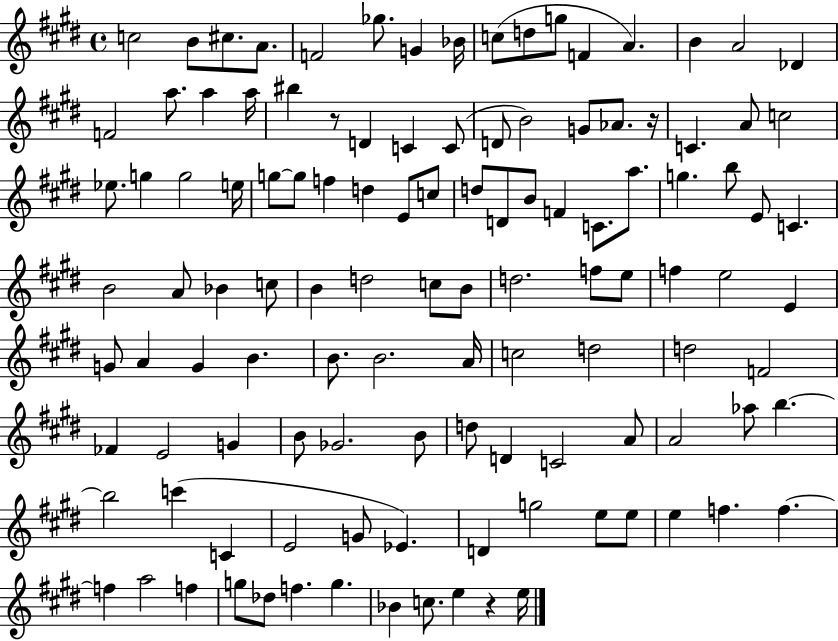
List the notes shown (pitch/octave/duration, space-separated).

C5/h B4/e C#5/e. A4/e. F4/h Gb5/e. G4/q Bb4/s C5/e D5/e G5/e F4/q A4/q. B4/q A4/h Db4/q F4/h A5/e. A5/q A5/s B#5/q R/e D4/q C4/q C4/e D4/e B4/h G4/e Ab4/e. R/s C4/q. A4/e C5/h Eb5/e. G5/q G5/h E5/s G5/e G5/e F5/q D5/q E4/e C5/e D5/e D4/e B4/e F4/q C4/e. A5/e. G5/q. B5/e E4/e C4/q. B4/h A4/e Bb4/q C5/e B4/q D5/h C5/e B4/e D5/h. F5/e E5/e F5/q E5/h E4/q G4/e A4/q G4/q B4/q. B4/e. B4/h. A4/s C5/h D5/h D5/h F4/h Fb4/q E4/h G4/q B4/e Gb4/h. B4/e D5/e D4/q C4/h A4/e A4/h Ab5/e B5/q. B5/h C6/q C4/q E4/h G4/e Eb4/q. D4/q G5/h E5/e E5/e E5/q F5/q. F5/q. F5/q A5/h F5/q G5/e Db5/e F5/q. G5/q. Bb4/q C5/e. E5/q R/q E5/s